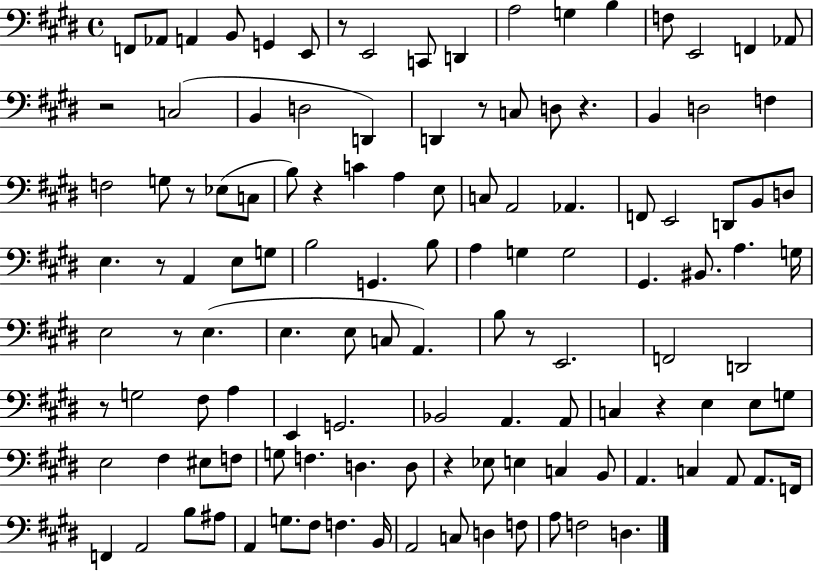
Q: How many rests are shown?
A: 12